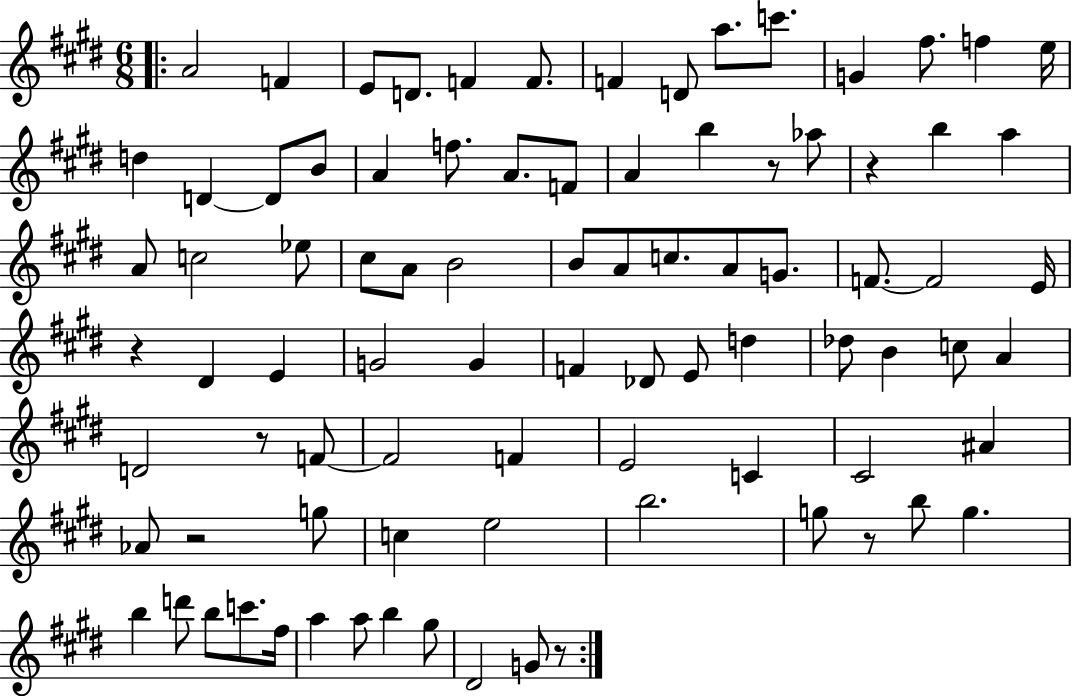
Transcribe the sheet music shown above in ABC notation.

X:1
T:
M:6/8
L:1/8
K:E
|: A4 =F2 | E =D3/2 =F2 =F3/2 | =F2 =D a3/2 =c'3/2 | =G2 f3/2 =f2 e/2 |
=d2 =D2- =D B | A2 =f3/2 A3/2 =F | A2 b2 z _a | z2 b2 a2 |
A =c4 _e | c A B4 | B A =c3/2 A =G3/2 | =F3/2- =F4 E/2 |
z2 D2 E2 | =G4 =G2 | =F2 _D E =d2 | _d B2 =c A2 |
=D4 z =F- | =F4 =F2 | E4 =C2 | C4 ^A2 |
_A z4 =g | =c2 e4 | b6 | =g z b =g3 |
b2 =d' b =c'3/2 f/2 | a2 a b2 g | D4 =G z :|